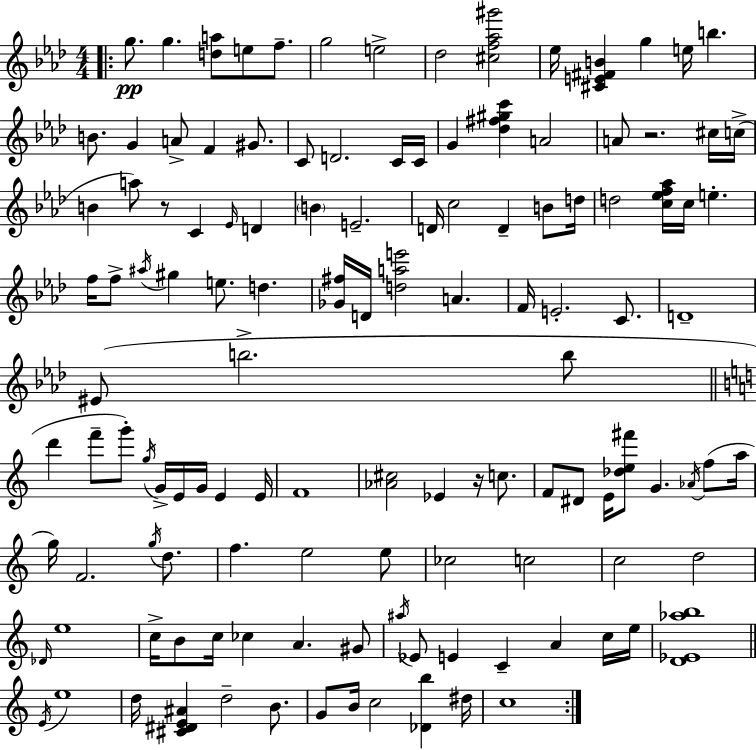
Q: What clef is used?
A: treble